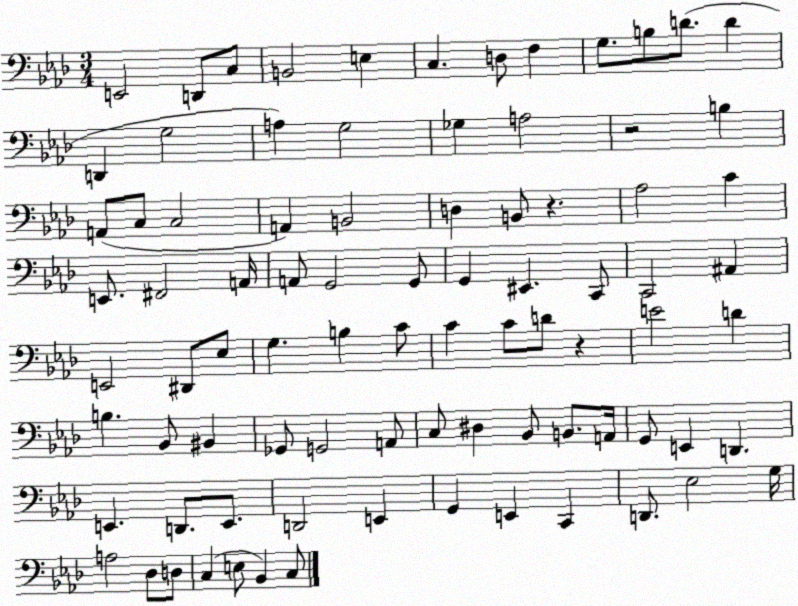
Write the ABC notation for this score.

X:1
T:
M:3/4
L:1/8
K:Ab clef=bass
=E,,4 =D,, C, | =B,,4 =E,2 | C,3 =D, F,2 | G,3/2 =B, (=D3/2 =D2 |
=D,,2 G,4 | =A,2) G,4 | _G,2 =A,4 | z4 =B,2 |
(=A,, C, C,4 | =A,,2) =B,,4 | =D,2 =B,, z3 | A,4 C2 |
=E,,3/2 ^F,,4 =A,,/2 | =A,, G,,4 G,, | G,,2 ^E,,3 C,, | C,,4 ^A,,2 |
=E,,4 ^D,, _E, | G,3 =B,2 C | C2 C =D z2 | =E4 =D2 |
=B,3 _B,, ^B,,2 | _G,, =G,,4 =A,, | C, ^D,2 B,, =B,,3/2 =A,,/2 | G,, =E,,2 =D,,3 |
=E,,3 =D,,3/2 =E,,3/2 | =D,,4 =E,,2 | G,,2 =E,,2 C,,2 | =D,,3/2 E,4 G,/2 |
=A,4 D, =D, | (C,2 =E, B,,2) C, |]